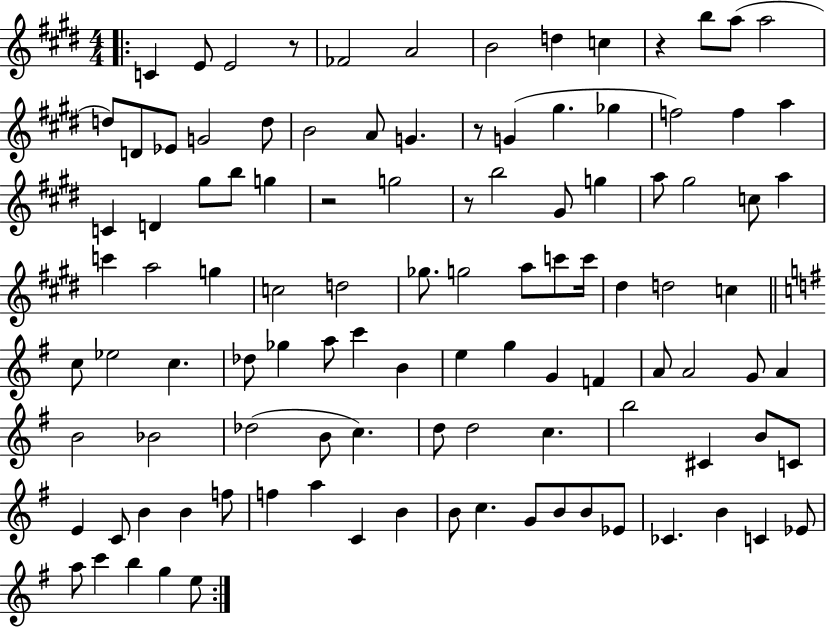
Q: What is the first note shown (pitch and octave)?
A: C4